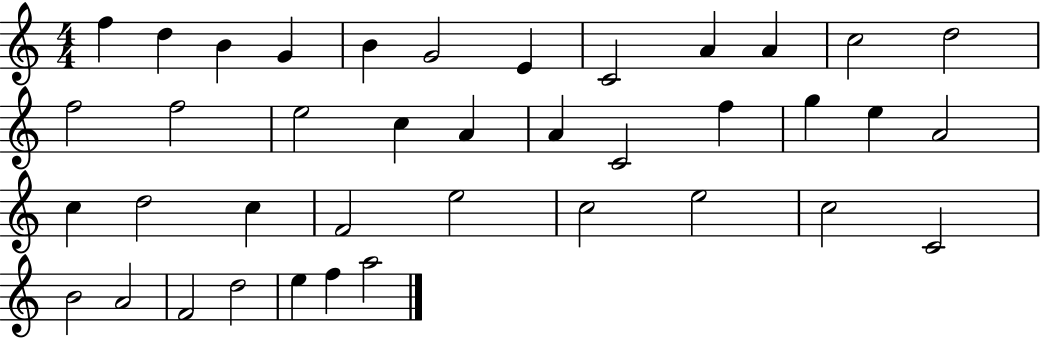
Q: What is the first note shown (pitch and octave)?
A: F5